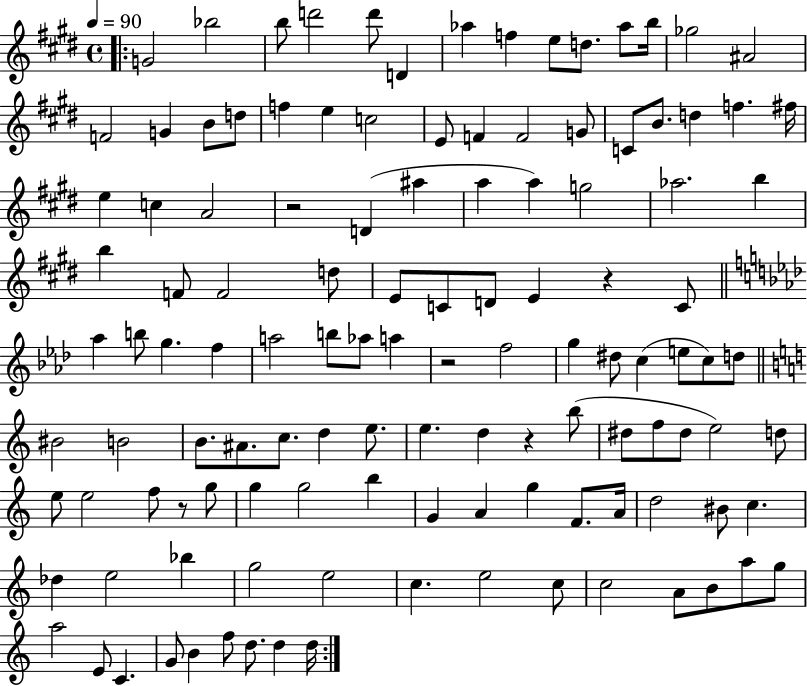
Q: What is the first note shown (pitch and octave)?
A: G4